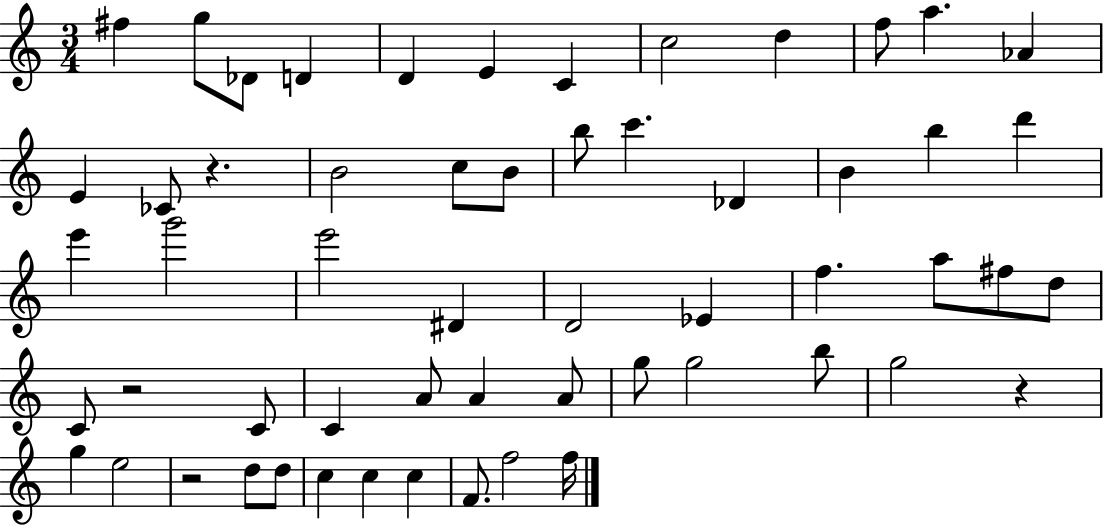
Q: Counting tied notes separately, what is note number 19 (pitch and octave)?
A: C6